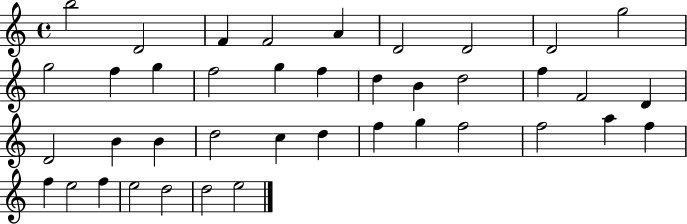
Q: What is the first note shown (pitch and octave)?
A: B5